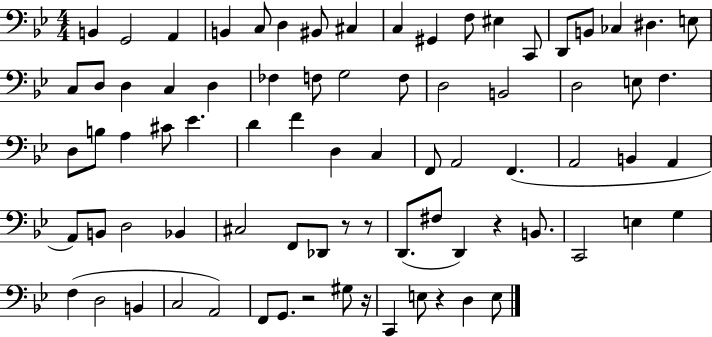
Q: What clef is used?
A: bass